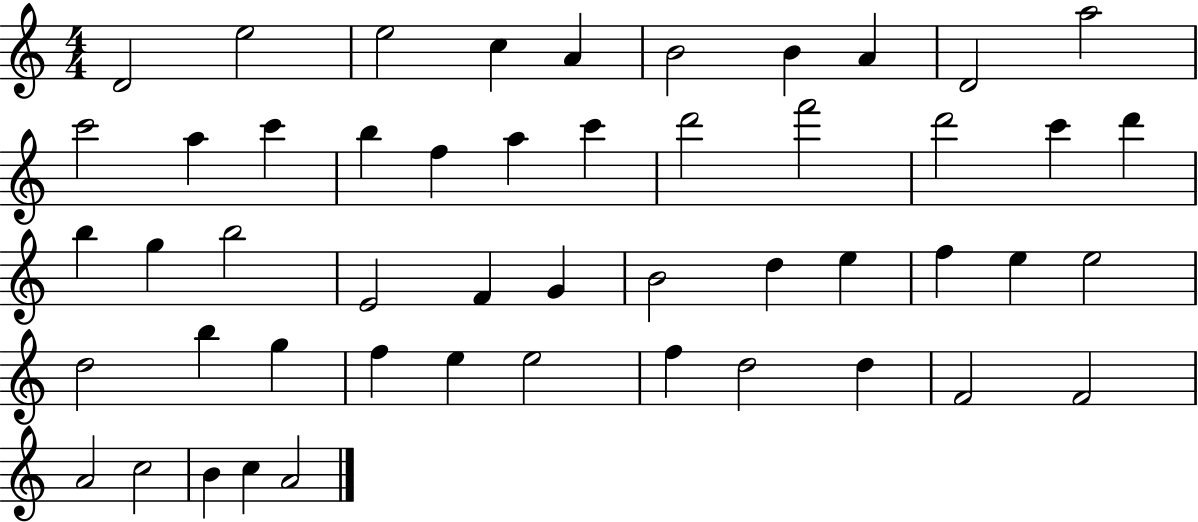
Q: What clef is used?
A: treble